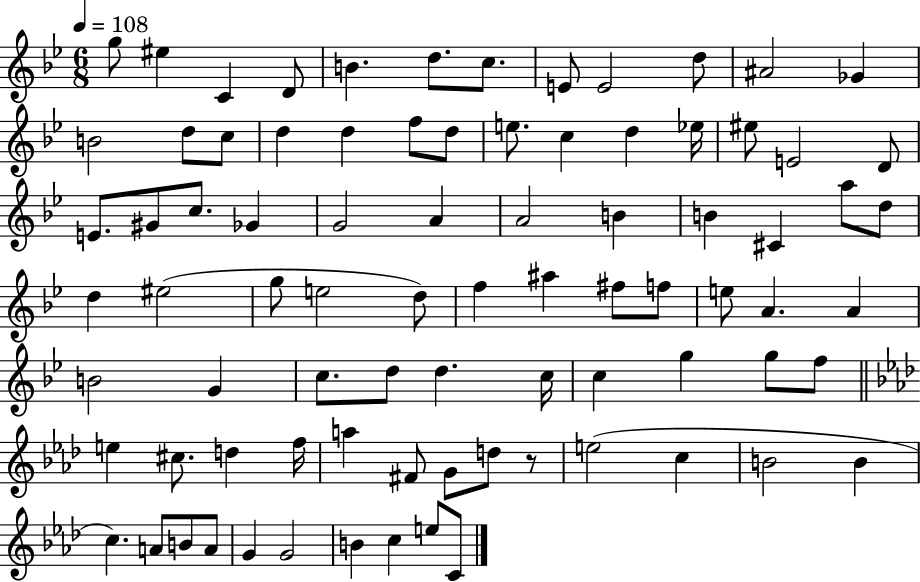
{
  \clef treble
  \numericTimeSignature
  \time 6/8
  \key bes \major
  \tempo 4 = 108
  g''8 eis''4 c'4 d'8 | b'4. d''8. c''8. | e'8 e'2 d''8 | ais'2 ges'4 | \break b'2 d''8 c''8 | d''4 d''4 f''8 d''8 | e''8. c''4 d''4 ees''16 | eis''8 e'2 d'8 | \break e'8. gis'8 c''8. ges'4 | g'2 a'4 | a'2 b'4 | b'4 cis'4 a''8 d''8 | \break d''4 eis''2( | g''8 e''2 d''8) | f''4 ais''4 fis''8 f''8 | e''8 a'4. a'4 | \break b'2 g'4 | c''8. d''8 d''4. c''16 | c''4 g''4 g''8 f''8 | \bar "||" \break \key aes \major e''4 cis''8. d''4 f''16 | a''4 fis'8 g'8 d''8 r8 | e''2( c''4 | b'2 b'4 | \break c''4.) a'8 b'8 a'8 | g'4 g'2 | b'4 c''4 e''8 c'8 | \bar "|."
}